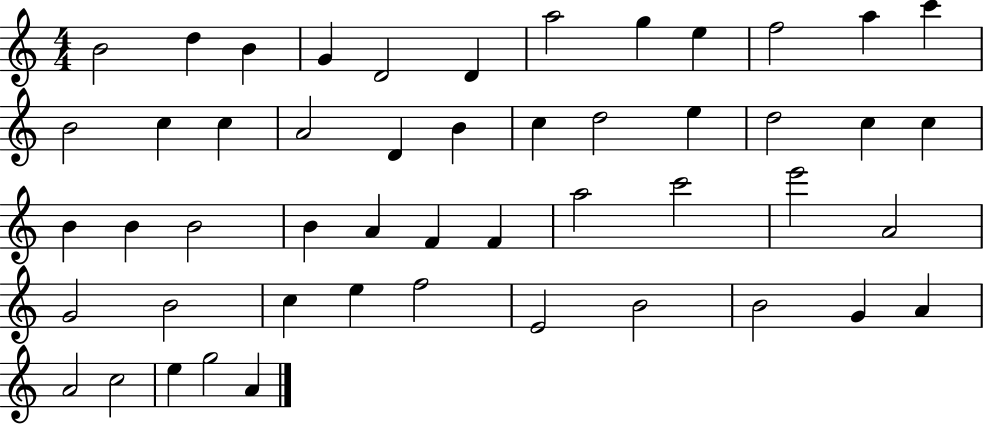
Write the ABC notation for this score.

X:1
T:
M:4/4
L:1/8
K:C
B4 d2 B2 | G2 D4 D2 | a4 g2 e2 | f4 a2 c'2 |
B4 c2 c2 | A4 D2 B2 | c2 d4 e2 | d4 c2 c2 |
B2 B2 B4 | B2 A2 F2 F2 | a4 c'4 | e'4 A4 |
G4 B4 | c2 e2 f4 | E4 B4 | B4 G2 A2 |
A4 c4 | e2 g4 A2 |]